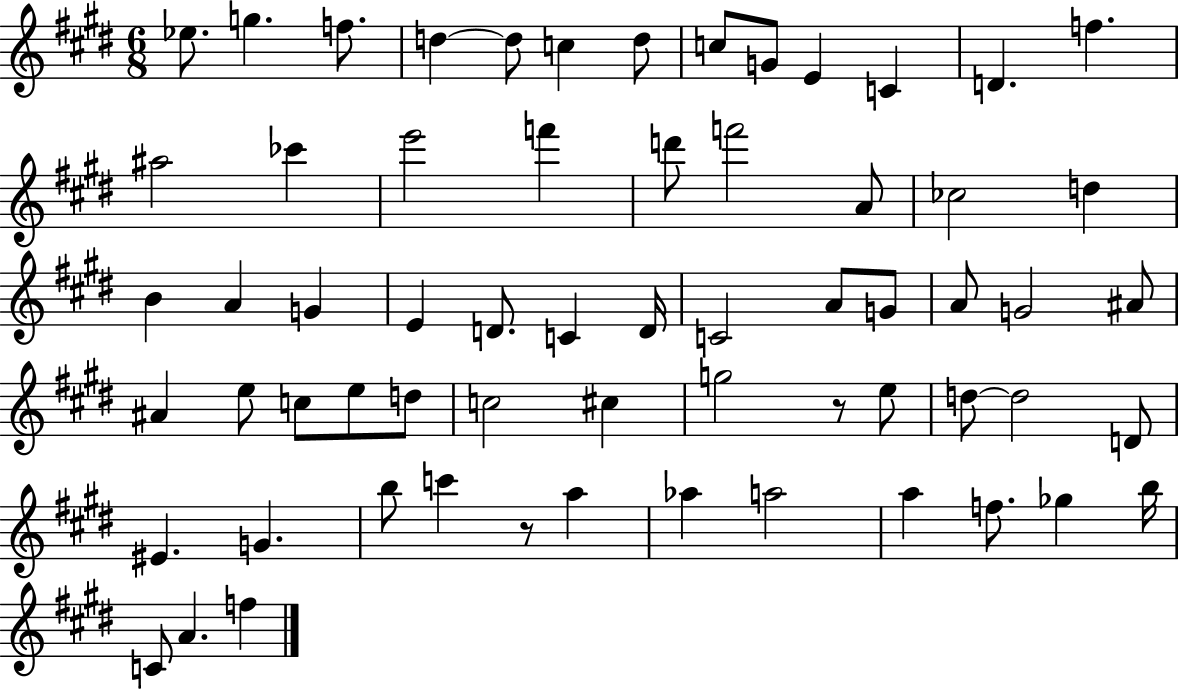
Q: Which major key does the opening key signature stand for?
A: E major